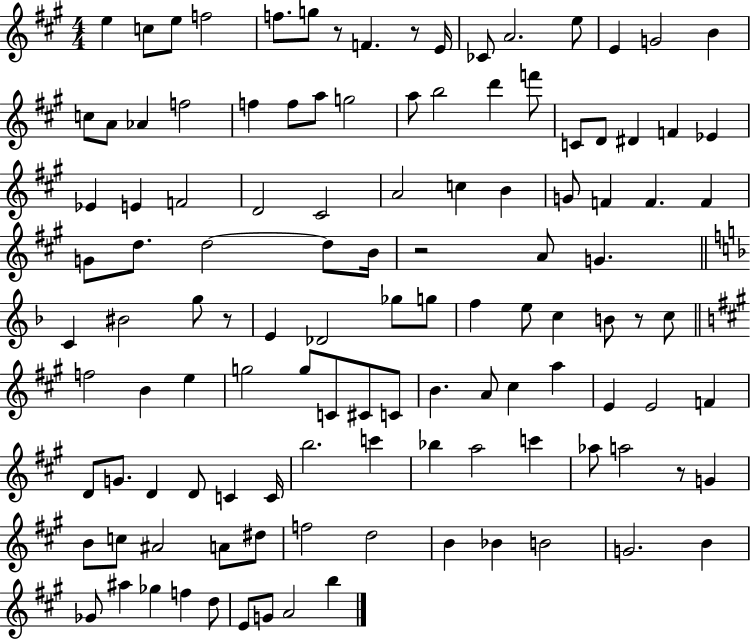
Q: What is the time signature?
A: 4/4